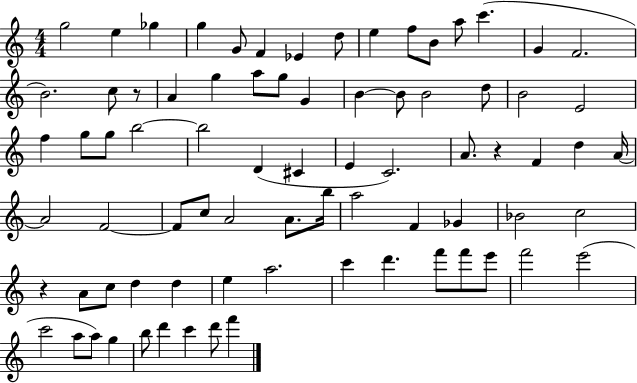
G5/h E5/q Gb5/q G5/q G4/e F4/q Eb4/q D5/e E5/q F5/e B4/e A5/e C6/q. G4/q F4/h. B4/h. C5/e R/e A4/q G5/q A5/e G5/e G4/q B4/q B4/e B4/h D5/e B4/h E4/h F5/q G5/e G5/e B5/h B5/h D4/q C#4/q E4/q C4/h. A4/e. R/q F4/q D5/q A4/s A4/h F4/h F4/e C5/e A4/h A4/e. B5/s A5/h F4/q Gb4/q Bb4/h C5/h R/q A4/e C5/e D5/q D5/q E5/q A5/h. C6/q D6/q. F6/e F6/e E6/e F6/h E6/h C6/h A5/e A5/e G5/q B5/e D6/q C6/q D6/e F6/q